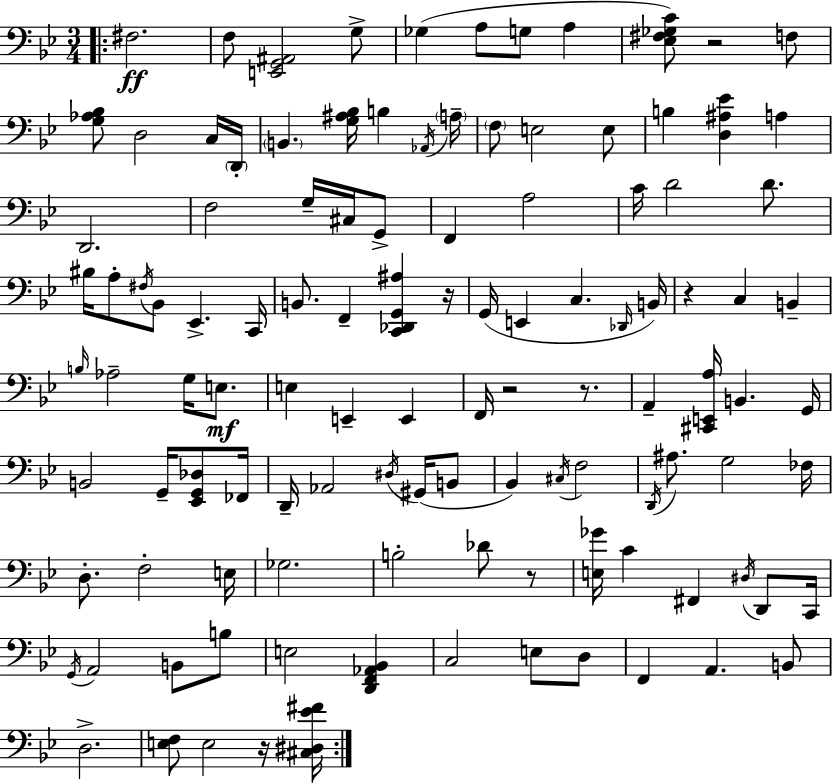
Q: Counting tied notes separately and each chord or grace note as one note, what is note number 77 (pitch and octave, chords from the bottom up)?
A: A#3